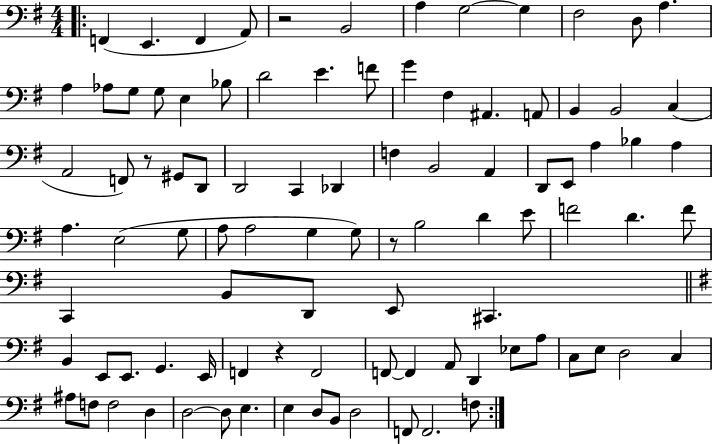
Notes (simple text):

F2/q E2/q. F2/q A2/e R/h B2/h A3/q G3/h G3/q F#3/h D3/e A3/q. A3/q Ab3/e G3/e G3/e E3/q Bb3/e D4/h E4/q. F4/e G4/q F#3/q A#2/q. A2/e B2/q B2/h C3/q A2/h F2/e R/e G#2/e D2/e D2/h C2/q Db2/q F3/q B2/h A2/q D2/e E2/e A3/q Bb3/q A3/q A3/q. E3/h G3/e A3/e A3/h G3/q G3/e R/e B3/h D4/q E4/e F4/h D4/q. F4/e C2/q B2/e D2/e E2/e C#2/q. B2/q E2/e E2/e. G2/q. E2/s F2/q R/q F2/h F2/e F2/q A2/e D2/q Eb3/e A3/e C3/e E3/e D3/h C3/q A#3/e F3/e F3/h D3/q D3/h D3/e E3/q. E3/q D3/e B2/e D3/h F2/e F2/h. F3/e